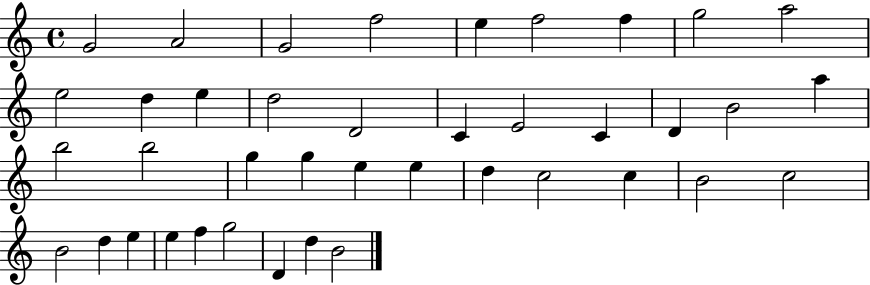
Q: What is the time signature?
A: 4/4